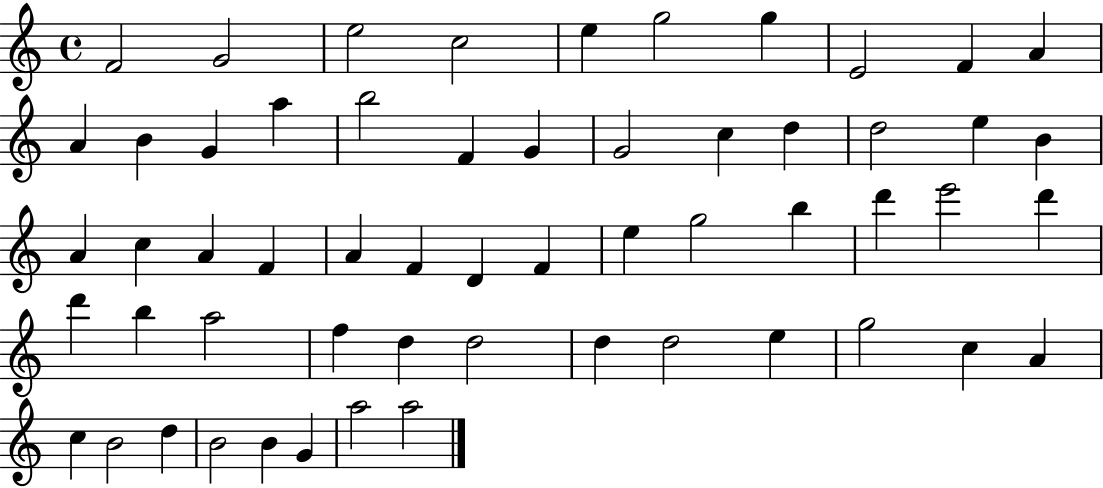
{
  \clef treble
  \time 4/4
  \defaultTimeSignature
  \key c \major
  f'2 g'2 | e''2 c''2 | e''4 g''2 g''4 | e'2 f'4 a'4 | \break a'4 b'4 g'4 a''4 | b''2 f'4 g'4 | g'2 c''4 d''4 | d''2 e''4 b'4 | \break a'4 c''4 a'4 f'4 | a'4 f'4 d'4 f'4 | e''4 g''2 b''4 | d'''4 e'''2 d'''4 | \break d'''4 b''4 a''2 | f''4 d''4 d''2 | d''4 d''2 e''4 | g''2 c''4 a'4 | \break c''4 b'2 d''4 | b'2 b'4 g'4 | a''2 a''2 | \bar "|."
}